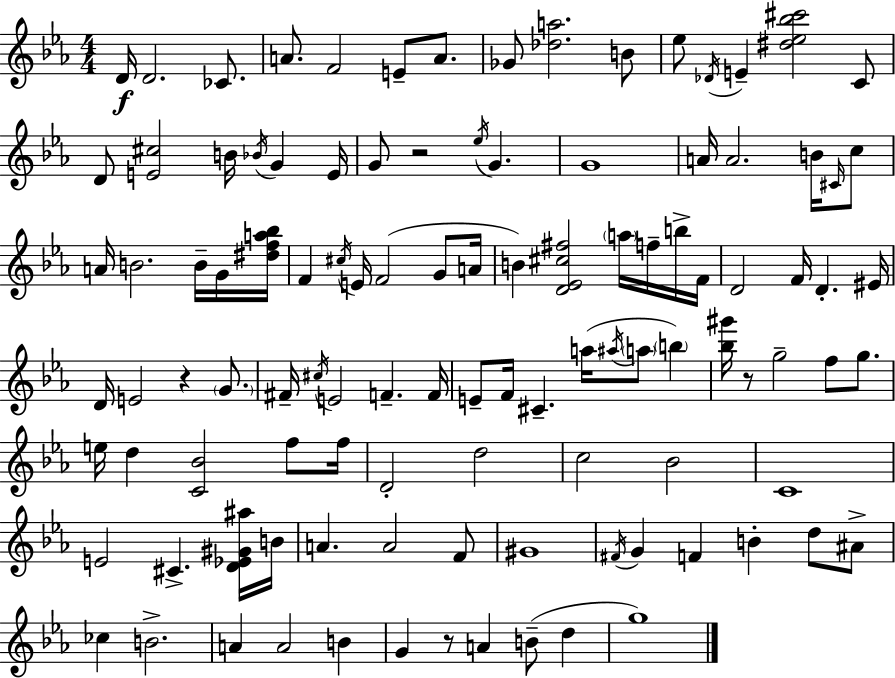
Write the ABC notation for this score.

X:1
T:
M:4/4
L:1/8
K:Eb
!f!D/2 D6 _C3/2 | =A3/2 F4 !tenuto!=E =A3/2 | _G [_d=a]6 =B | e {/_D/2} !tenuto!=E2 [^d_eb^c']4 =C |
D [=E^c]4 =B/2 {/_B/2} G2 =E/2 | G z4 {/e/2} G3 | G8 | =A/2 =A6 =B/2 {^C/2} =c |
=A/2 =B6 !tenuto!=B/2 G/2 [^df=a_b]/2 | F2 {/^c/2} =E/2 (F4 G =A/2 | =B2) [DE^c^f]4 =a/2 !tenuto!=f/2 !accent!=b/2 =F/2 | D4 F/2 .D3 ^E/2 |
D/2 =E4 z2 G3/2 | !tenuto!^F/2 {/^c/2} =E4 !tenuto!=F3 =F/2 | !tenuto!=E F/2 !tenuto!^C3 (=a/2 {/^a/2} =a =b2) | [b^g']/2 z !tenuto!=g4 f =g3/2 |
=e/2 d2 [CB]4 f f/2 | .D4 d4 | c4 B4 | C8 |
=E4 !accent!^C3 [D_E^G^a]/2 =B/2 | =A3 =A4 F | ^G8 | {/^F/2} G2 =F2 .=B2 d !accent!^A |
_c2 !accent!=B6 | =A2 =A4 =B2 | G2 z =A2 (!tenuto!=B d2 | g8) |]